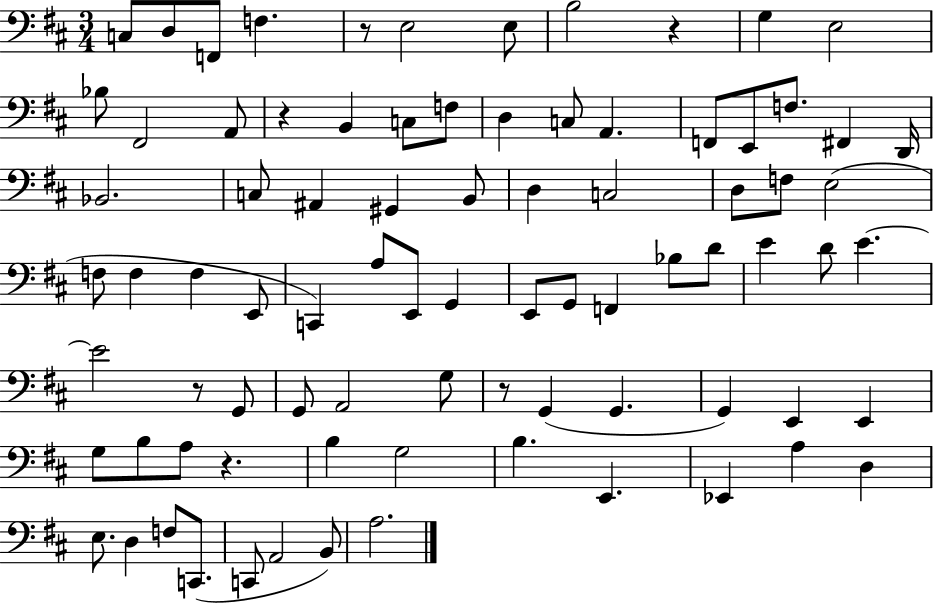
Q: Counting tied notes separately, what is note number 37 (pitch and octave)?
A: E2